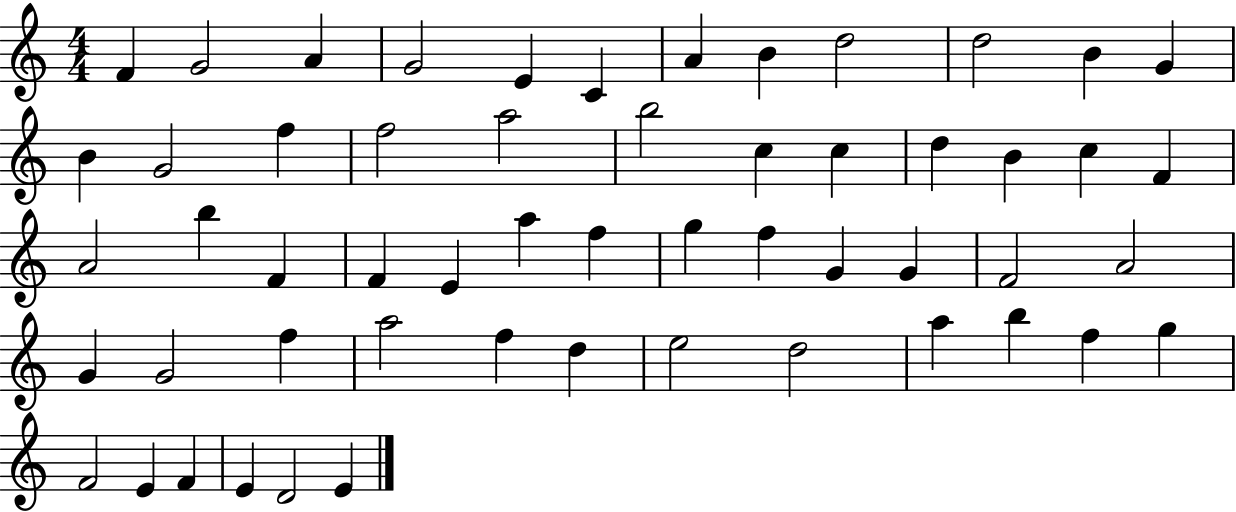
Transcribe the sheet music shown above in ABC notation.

X:1
T:
M:4/4
L:1/8
K:C
F2 G4 A2 | G4 E2 C2 | A2 B2 d4 | d4 B2 G2 |
B2 G4 f2 | f4 a4 | b4 c2 c2 | d2 B2 c2 F2 |
A4 b2 F2 | F2 E2 a2 f2 | g2 f2 G2 G2 | F4 A4 |
G2 G4 f2 | a4 f2 d2 | e4 d4 | a2 b2 f2 g2 |
F4 E2 F2 | E2 D4 E2 |]